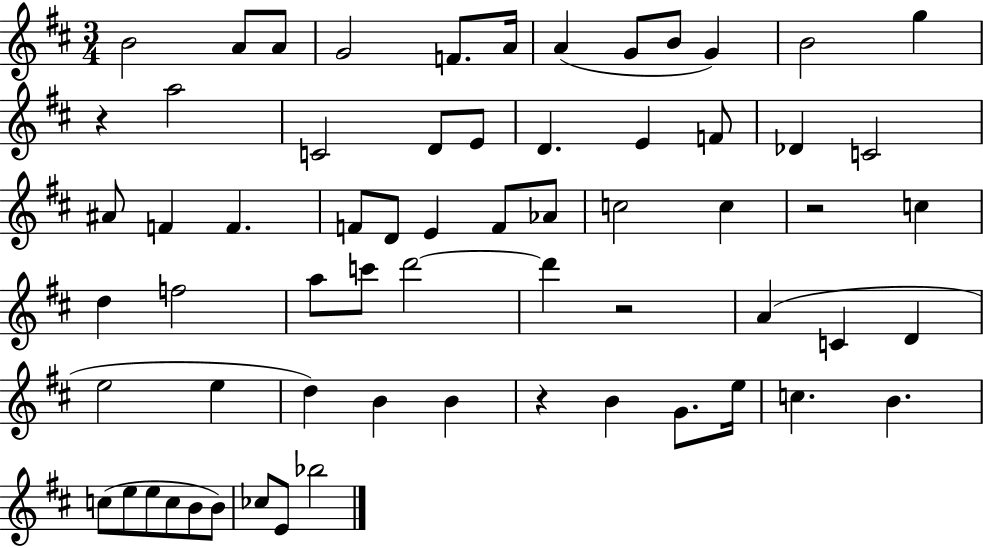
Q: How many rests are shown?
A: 4